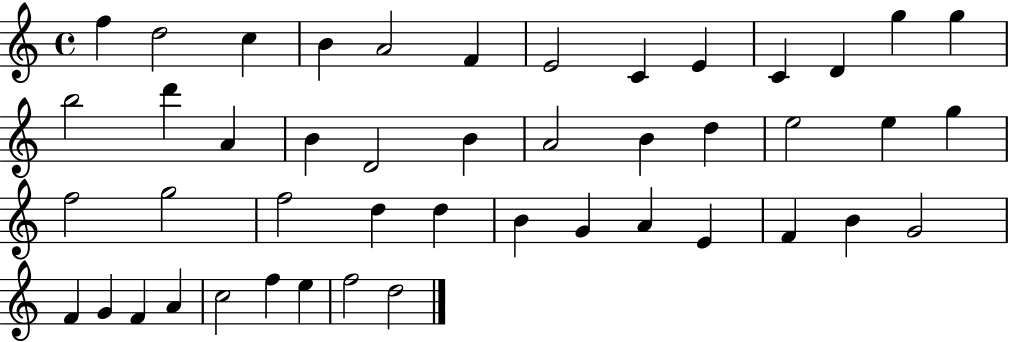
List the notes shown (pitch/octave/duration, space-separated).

F5/q D5/h C5/q B4/q A4/h F4/q E4/h C4/q E4/q C4/q D4/q G5/q G5/q B5/h D6/q A4/q B4/q D4/h B4/q A4/h B4/q D5/q E5/h E5/q G5/q F5/h G5/h F5/h D5/q D5/q B4/q G4/q A4/q E4/q F4/q B4/q G4/h F4/q G4/q F4/q A4/q C5/h F5/q E5/q F5/h D5/h